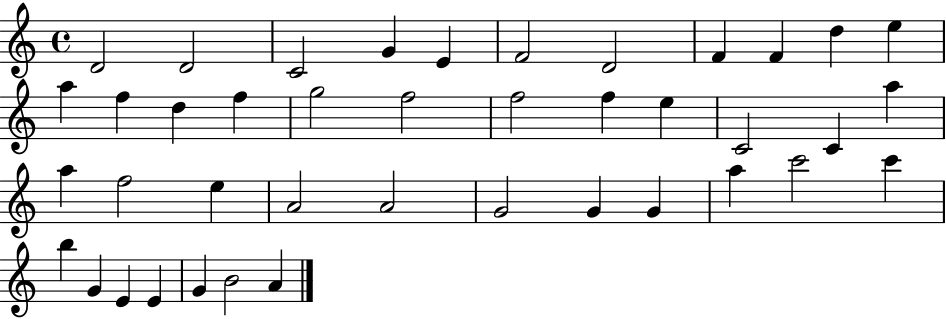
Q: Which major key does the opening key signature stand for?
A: C major